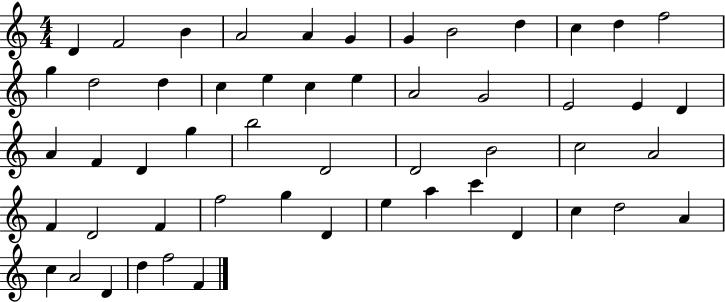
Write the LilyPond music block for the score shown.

{
  \clef treble
  \numericTimeSignature
  \time 4/4
  \key c \major
  d'4 f'2 b'4 | a'2 a'4 g'4 | g'4 b'2 d''4 | c''4 d''4 f''2 | \break g''4 d''2 d''4 | c''4 e''4 c''4 e''4 | a'2 g'2 | e'2 e'4 d'4 | \break a'4 f'4 d'4 g''4 | b''2 d'2 | d'2 b'2 | c''2 a'2 | \break f'4 d'2 f'4 | f''2 g''4 d'4 | e''4 a''4 c'''4 d'4 | c''4 d''2 a'4 | \break c''4 a'2 d'4 | d''4 f''2 f'4 | \bar "|."
}